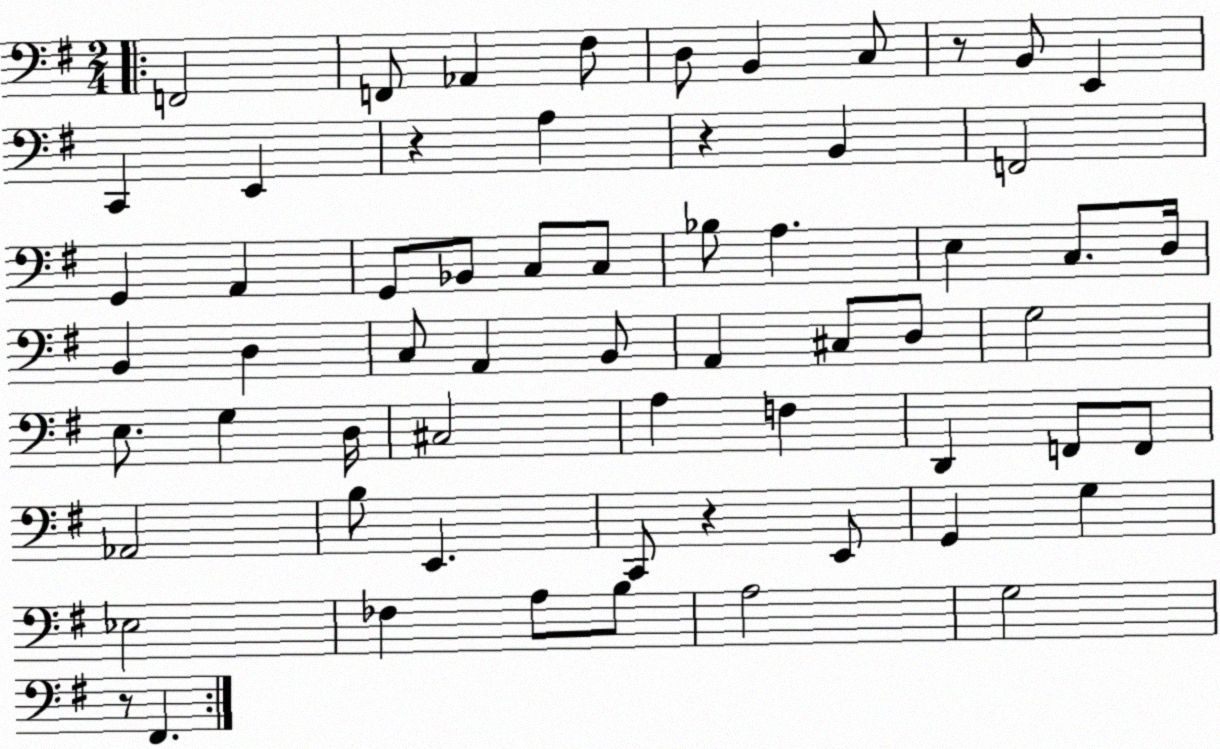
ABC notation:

X:1
T:
M:2/4
L:1/8
K:G clef=bass
|: =F,,4 | =F,, _A,,2 ^F, | D, B,,2 C, | z B,, E,,2 |
C,,2 E,,2 | z2 A,2 | z2 B,,2 | =F,,4 |
G,,2 A,,2 | G,, _B,, C, C, | _B, A,3 | E,2 C,3/2 D,/2 |
B,,2 D,2 | C, A,,2 B,, | A,,2 ^C, D, | G,4 |
E,3/2 G,2 D,/2 | ^C,4 | A,2 =F,2 | D,,2 =F,, =F,, |
_A,,4 | B, E,,3 | C,, z2 E,, | G,,2 G,2 |
_E,4 | _F,2 A, B, | A,4 | G,4 |
z F,,3 :|